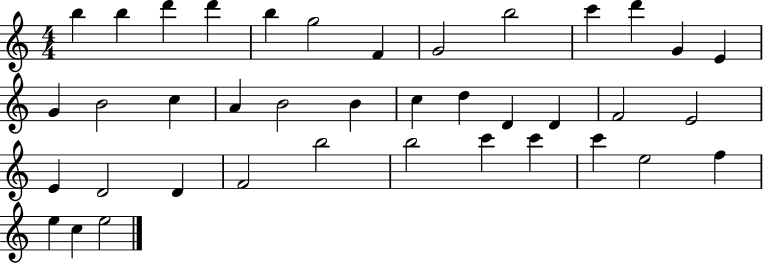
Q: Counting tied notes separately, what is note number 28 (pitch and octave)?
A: D4